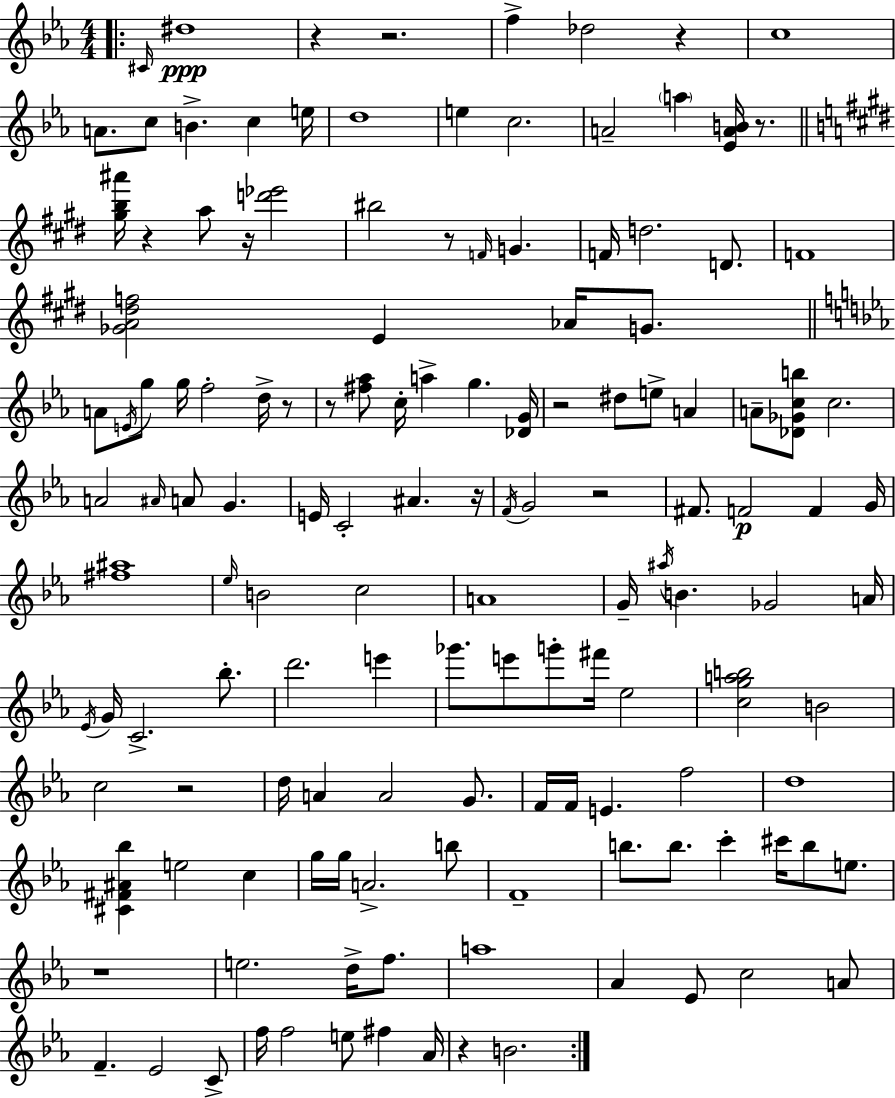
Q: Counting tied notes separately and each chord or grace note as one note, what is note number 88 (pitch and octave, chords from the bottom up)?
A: G4